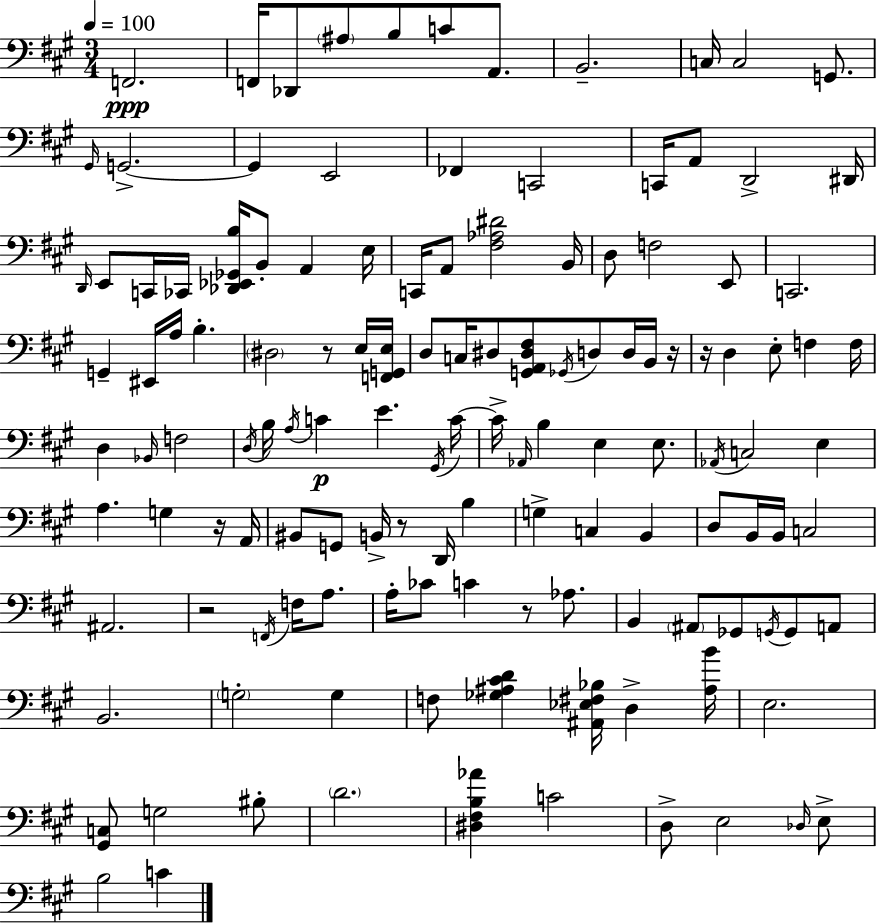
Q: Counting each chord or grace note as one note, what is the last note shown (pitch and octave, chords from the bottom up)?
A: C4